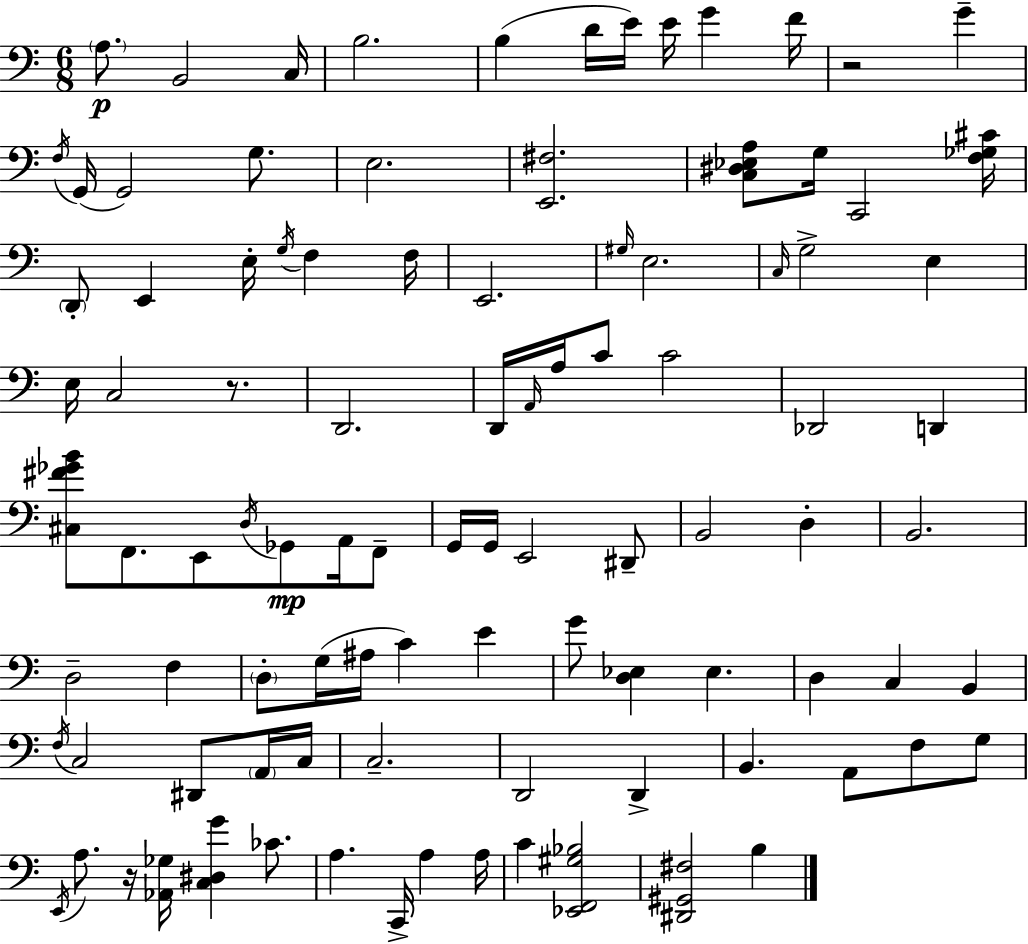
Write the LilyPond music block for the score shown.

{
  \clef bass
  \numericTimeSignature
  \time 6/8
  \key a \minor
  \parenthesize a8.\p b,2 c16 | b2. | b4( d'16 e'16) e'16 g'4 f'16 | r2 g'4-- | \break \acciaccatura { f16 }( g,16 g,2) g8. | e2. | <e, fis>2. | <c dis ees a>8 g16 c,2 <f ges cis'>16 | \break \parenthesize d,8-. e,4 e16-. \acciaccatura { g16 } f4 f16 | e,2. | \grace { gis16 } e2. | \grace { c16 } g2-> e4 | \break e16 c2 r8. | d,2. | d,16 \grace { a,16 } a16 c'8 c'2 | des,2 d,4 | \break <cis fis' ges' b'>8 f,8. e,8 \acciaccatura { d16 } ges,8\mp a,16 f,8-- | g,16 g,16 e,2 dis,8-- | b,2 d4-. | b,2. | \break d2-- f4 | \parenthesize d8-. g16( ais16 c'4) e'4 | g'8 <d ees>4 ees4. | d4 c4 b,4 | \break \acciaccatura { f16 } c2 dis,8 \parenthesize a,16 c16 | c2.-- | d,2 d,4-> | b,4. a,8 f8 g8 | \break \acciaccatura { e,16 } a8. r16 <aes, ges>16 <c dis g'>4 ces'8. | a4. c,16-> a4 a16 | c'4 <ees, f, gis bes>2 | <dis, gis, fis>2 b4 | \break \bar "|."
}